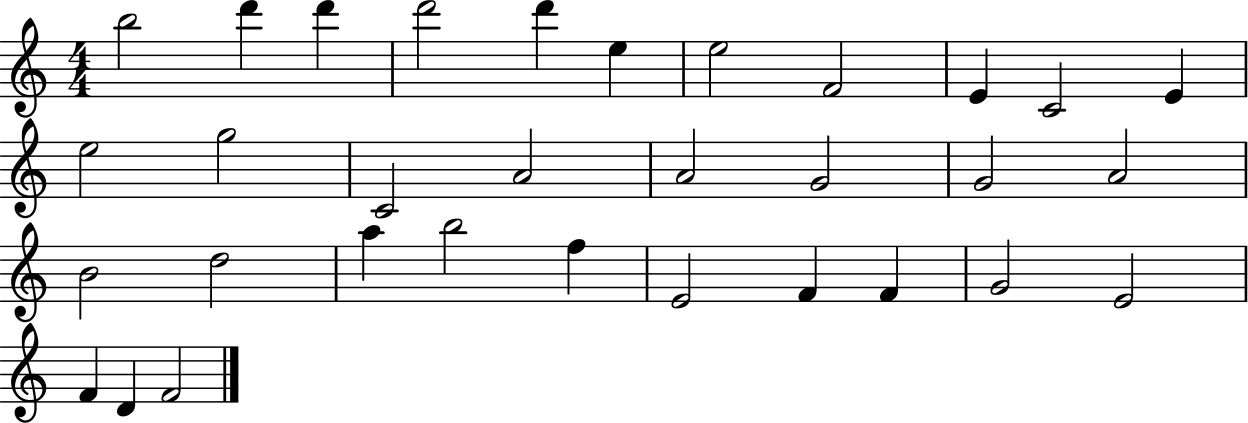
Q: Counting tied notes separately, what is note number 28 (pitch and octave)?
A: G4